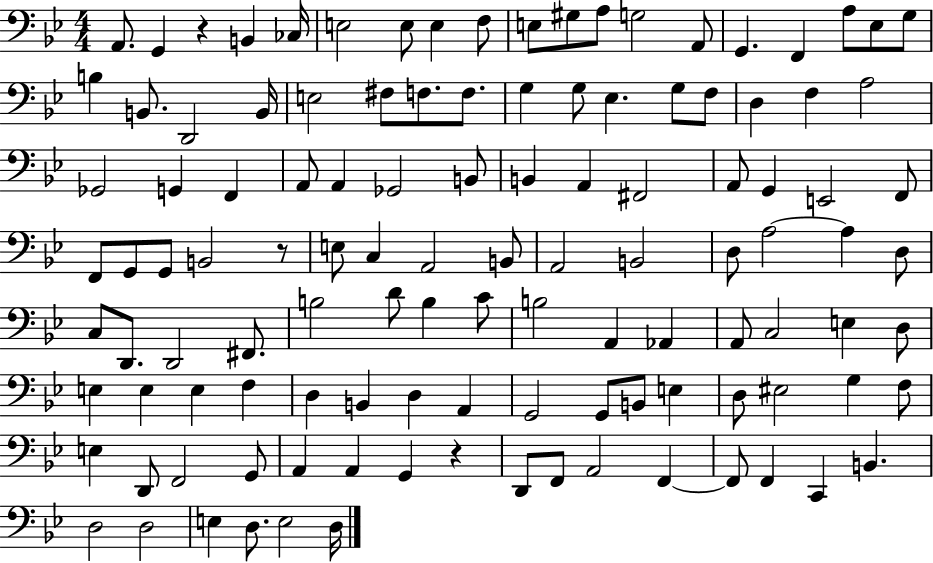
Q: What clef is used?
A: bass